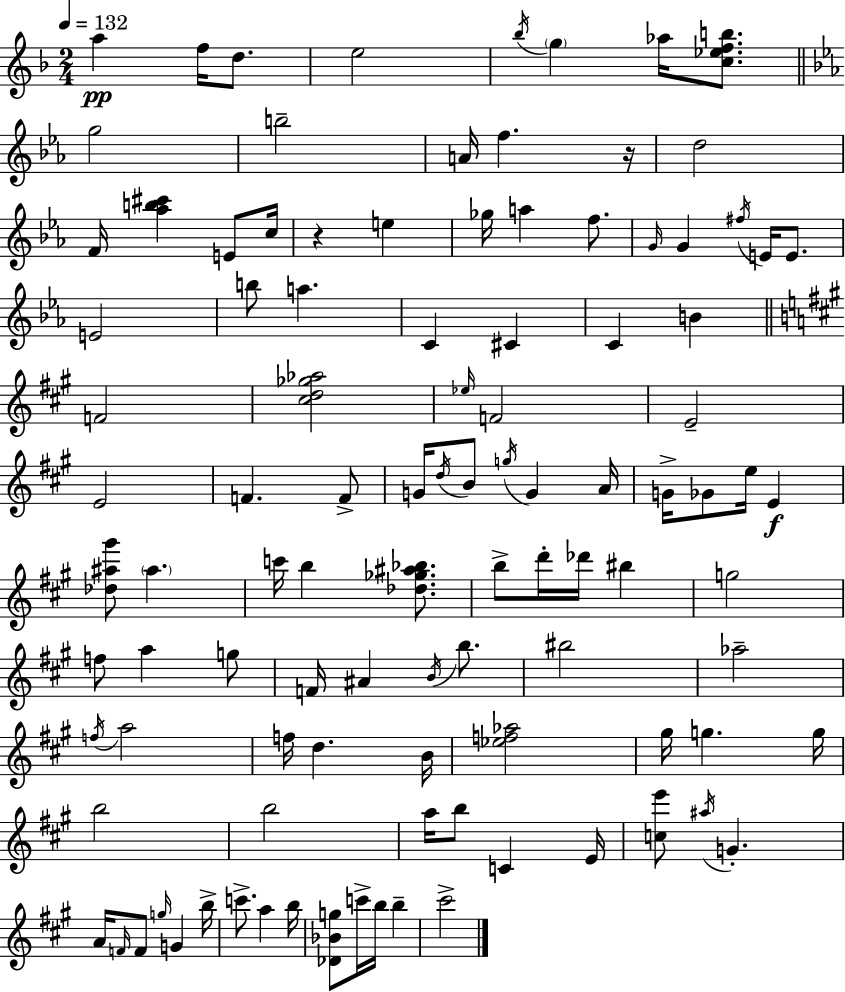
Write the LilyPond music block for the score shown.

{
  \clef treble
  \numericTimeSignature
  \time 2/4
  \key f \major
  \tempo 4 = 132
  a''4\pp f''16 d''8. | e''2 | \acciaccatura { bes''16 } \parenthesize g''4 aes''16 <c'' ees'' f'' b''>8. | \bar "||" \break \key ees \major g''2 | b''2-- | a'16 f''4. r16 | d''2 | \break f'16 <aes'' b'' cis'''>4 e'8 c''16 | r4 e''4 | ges''16 a''4 f''8. | \grace { g'16 } g'4 \acciaccatura { fis''16 } e'16 e'8. | \break e'2 | b''8 a''4. | c'4 cis'4 | c'4 b'4 | \break \bar "||" \break \key a \major f'2 | <cis'' d'' ges'' aes''>2 | \grace { ees''16 } f'2 | e'2-- | \break e'2 | f'4. f'8-> | g'16 \acciaccatura { d''16 } b'8 \acciaccatura { g''16 } g'4 a'16 | g'16-> ges'8 e''16 e'4\f | \break <des'' ais'' gis'''>8 \parenthesize ais''4. | c'''16 b''4 <des'' ges'' ais'' bes''>8. | b''8-> d'''16-. des'''16 bis''4 | g''2 | \break f''8 a''4 g''8 | f'16 ais'4 \acciaccatura { b'16 } b''8. | bis''2 | aes''2-- | \break \acciaccatura { f''16 } a''2 | f''16 d''4. b'16 | <ees'' f'' aes''>2 | gis''16 g''4. g''16 | \break b''2 | b''2 | a''16 b''8 c'4 e'16 | <c'' e'''>8 \acciaccatura { ais''16 } g'4.-. | \break a'16 \grace { f'16 } f'8 \grace { g''16 } g'4 b''16-> | c'''8.-> a''4 b''16 | <des' bes' g''>8 c'''16-> b''16 b''4-- | cis'''2-> | \break \bar "|."
}